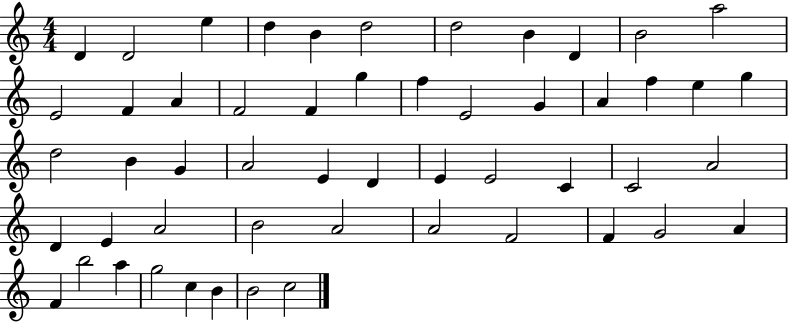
X:1
T:
M:4/4
L:1/8
K:C
D2 D4 e2 | d2 B2 d4 | d4 B2 D2 | B4 a4 |
E4 F2 A2 | F4 F2 g2 | f2 E4 G2 | A2 f2 e2 g2 |
d4 B2 G2 | A4 E2 D2 | E2 E4 C2 | C4 A4 |
D2 E2 A4 | B4 A4 | A4 F4 | F2 G4 A2 |
F2 b4 a2 | g4 c2 B2 | B4 c4 |]